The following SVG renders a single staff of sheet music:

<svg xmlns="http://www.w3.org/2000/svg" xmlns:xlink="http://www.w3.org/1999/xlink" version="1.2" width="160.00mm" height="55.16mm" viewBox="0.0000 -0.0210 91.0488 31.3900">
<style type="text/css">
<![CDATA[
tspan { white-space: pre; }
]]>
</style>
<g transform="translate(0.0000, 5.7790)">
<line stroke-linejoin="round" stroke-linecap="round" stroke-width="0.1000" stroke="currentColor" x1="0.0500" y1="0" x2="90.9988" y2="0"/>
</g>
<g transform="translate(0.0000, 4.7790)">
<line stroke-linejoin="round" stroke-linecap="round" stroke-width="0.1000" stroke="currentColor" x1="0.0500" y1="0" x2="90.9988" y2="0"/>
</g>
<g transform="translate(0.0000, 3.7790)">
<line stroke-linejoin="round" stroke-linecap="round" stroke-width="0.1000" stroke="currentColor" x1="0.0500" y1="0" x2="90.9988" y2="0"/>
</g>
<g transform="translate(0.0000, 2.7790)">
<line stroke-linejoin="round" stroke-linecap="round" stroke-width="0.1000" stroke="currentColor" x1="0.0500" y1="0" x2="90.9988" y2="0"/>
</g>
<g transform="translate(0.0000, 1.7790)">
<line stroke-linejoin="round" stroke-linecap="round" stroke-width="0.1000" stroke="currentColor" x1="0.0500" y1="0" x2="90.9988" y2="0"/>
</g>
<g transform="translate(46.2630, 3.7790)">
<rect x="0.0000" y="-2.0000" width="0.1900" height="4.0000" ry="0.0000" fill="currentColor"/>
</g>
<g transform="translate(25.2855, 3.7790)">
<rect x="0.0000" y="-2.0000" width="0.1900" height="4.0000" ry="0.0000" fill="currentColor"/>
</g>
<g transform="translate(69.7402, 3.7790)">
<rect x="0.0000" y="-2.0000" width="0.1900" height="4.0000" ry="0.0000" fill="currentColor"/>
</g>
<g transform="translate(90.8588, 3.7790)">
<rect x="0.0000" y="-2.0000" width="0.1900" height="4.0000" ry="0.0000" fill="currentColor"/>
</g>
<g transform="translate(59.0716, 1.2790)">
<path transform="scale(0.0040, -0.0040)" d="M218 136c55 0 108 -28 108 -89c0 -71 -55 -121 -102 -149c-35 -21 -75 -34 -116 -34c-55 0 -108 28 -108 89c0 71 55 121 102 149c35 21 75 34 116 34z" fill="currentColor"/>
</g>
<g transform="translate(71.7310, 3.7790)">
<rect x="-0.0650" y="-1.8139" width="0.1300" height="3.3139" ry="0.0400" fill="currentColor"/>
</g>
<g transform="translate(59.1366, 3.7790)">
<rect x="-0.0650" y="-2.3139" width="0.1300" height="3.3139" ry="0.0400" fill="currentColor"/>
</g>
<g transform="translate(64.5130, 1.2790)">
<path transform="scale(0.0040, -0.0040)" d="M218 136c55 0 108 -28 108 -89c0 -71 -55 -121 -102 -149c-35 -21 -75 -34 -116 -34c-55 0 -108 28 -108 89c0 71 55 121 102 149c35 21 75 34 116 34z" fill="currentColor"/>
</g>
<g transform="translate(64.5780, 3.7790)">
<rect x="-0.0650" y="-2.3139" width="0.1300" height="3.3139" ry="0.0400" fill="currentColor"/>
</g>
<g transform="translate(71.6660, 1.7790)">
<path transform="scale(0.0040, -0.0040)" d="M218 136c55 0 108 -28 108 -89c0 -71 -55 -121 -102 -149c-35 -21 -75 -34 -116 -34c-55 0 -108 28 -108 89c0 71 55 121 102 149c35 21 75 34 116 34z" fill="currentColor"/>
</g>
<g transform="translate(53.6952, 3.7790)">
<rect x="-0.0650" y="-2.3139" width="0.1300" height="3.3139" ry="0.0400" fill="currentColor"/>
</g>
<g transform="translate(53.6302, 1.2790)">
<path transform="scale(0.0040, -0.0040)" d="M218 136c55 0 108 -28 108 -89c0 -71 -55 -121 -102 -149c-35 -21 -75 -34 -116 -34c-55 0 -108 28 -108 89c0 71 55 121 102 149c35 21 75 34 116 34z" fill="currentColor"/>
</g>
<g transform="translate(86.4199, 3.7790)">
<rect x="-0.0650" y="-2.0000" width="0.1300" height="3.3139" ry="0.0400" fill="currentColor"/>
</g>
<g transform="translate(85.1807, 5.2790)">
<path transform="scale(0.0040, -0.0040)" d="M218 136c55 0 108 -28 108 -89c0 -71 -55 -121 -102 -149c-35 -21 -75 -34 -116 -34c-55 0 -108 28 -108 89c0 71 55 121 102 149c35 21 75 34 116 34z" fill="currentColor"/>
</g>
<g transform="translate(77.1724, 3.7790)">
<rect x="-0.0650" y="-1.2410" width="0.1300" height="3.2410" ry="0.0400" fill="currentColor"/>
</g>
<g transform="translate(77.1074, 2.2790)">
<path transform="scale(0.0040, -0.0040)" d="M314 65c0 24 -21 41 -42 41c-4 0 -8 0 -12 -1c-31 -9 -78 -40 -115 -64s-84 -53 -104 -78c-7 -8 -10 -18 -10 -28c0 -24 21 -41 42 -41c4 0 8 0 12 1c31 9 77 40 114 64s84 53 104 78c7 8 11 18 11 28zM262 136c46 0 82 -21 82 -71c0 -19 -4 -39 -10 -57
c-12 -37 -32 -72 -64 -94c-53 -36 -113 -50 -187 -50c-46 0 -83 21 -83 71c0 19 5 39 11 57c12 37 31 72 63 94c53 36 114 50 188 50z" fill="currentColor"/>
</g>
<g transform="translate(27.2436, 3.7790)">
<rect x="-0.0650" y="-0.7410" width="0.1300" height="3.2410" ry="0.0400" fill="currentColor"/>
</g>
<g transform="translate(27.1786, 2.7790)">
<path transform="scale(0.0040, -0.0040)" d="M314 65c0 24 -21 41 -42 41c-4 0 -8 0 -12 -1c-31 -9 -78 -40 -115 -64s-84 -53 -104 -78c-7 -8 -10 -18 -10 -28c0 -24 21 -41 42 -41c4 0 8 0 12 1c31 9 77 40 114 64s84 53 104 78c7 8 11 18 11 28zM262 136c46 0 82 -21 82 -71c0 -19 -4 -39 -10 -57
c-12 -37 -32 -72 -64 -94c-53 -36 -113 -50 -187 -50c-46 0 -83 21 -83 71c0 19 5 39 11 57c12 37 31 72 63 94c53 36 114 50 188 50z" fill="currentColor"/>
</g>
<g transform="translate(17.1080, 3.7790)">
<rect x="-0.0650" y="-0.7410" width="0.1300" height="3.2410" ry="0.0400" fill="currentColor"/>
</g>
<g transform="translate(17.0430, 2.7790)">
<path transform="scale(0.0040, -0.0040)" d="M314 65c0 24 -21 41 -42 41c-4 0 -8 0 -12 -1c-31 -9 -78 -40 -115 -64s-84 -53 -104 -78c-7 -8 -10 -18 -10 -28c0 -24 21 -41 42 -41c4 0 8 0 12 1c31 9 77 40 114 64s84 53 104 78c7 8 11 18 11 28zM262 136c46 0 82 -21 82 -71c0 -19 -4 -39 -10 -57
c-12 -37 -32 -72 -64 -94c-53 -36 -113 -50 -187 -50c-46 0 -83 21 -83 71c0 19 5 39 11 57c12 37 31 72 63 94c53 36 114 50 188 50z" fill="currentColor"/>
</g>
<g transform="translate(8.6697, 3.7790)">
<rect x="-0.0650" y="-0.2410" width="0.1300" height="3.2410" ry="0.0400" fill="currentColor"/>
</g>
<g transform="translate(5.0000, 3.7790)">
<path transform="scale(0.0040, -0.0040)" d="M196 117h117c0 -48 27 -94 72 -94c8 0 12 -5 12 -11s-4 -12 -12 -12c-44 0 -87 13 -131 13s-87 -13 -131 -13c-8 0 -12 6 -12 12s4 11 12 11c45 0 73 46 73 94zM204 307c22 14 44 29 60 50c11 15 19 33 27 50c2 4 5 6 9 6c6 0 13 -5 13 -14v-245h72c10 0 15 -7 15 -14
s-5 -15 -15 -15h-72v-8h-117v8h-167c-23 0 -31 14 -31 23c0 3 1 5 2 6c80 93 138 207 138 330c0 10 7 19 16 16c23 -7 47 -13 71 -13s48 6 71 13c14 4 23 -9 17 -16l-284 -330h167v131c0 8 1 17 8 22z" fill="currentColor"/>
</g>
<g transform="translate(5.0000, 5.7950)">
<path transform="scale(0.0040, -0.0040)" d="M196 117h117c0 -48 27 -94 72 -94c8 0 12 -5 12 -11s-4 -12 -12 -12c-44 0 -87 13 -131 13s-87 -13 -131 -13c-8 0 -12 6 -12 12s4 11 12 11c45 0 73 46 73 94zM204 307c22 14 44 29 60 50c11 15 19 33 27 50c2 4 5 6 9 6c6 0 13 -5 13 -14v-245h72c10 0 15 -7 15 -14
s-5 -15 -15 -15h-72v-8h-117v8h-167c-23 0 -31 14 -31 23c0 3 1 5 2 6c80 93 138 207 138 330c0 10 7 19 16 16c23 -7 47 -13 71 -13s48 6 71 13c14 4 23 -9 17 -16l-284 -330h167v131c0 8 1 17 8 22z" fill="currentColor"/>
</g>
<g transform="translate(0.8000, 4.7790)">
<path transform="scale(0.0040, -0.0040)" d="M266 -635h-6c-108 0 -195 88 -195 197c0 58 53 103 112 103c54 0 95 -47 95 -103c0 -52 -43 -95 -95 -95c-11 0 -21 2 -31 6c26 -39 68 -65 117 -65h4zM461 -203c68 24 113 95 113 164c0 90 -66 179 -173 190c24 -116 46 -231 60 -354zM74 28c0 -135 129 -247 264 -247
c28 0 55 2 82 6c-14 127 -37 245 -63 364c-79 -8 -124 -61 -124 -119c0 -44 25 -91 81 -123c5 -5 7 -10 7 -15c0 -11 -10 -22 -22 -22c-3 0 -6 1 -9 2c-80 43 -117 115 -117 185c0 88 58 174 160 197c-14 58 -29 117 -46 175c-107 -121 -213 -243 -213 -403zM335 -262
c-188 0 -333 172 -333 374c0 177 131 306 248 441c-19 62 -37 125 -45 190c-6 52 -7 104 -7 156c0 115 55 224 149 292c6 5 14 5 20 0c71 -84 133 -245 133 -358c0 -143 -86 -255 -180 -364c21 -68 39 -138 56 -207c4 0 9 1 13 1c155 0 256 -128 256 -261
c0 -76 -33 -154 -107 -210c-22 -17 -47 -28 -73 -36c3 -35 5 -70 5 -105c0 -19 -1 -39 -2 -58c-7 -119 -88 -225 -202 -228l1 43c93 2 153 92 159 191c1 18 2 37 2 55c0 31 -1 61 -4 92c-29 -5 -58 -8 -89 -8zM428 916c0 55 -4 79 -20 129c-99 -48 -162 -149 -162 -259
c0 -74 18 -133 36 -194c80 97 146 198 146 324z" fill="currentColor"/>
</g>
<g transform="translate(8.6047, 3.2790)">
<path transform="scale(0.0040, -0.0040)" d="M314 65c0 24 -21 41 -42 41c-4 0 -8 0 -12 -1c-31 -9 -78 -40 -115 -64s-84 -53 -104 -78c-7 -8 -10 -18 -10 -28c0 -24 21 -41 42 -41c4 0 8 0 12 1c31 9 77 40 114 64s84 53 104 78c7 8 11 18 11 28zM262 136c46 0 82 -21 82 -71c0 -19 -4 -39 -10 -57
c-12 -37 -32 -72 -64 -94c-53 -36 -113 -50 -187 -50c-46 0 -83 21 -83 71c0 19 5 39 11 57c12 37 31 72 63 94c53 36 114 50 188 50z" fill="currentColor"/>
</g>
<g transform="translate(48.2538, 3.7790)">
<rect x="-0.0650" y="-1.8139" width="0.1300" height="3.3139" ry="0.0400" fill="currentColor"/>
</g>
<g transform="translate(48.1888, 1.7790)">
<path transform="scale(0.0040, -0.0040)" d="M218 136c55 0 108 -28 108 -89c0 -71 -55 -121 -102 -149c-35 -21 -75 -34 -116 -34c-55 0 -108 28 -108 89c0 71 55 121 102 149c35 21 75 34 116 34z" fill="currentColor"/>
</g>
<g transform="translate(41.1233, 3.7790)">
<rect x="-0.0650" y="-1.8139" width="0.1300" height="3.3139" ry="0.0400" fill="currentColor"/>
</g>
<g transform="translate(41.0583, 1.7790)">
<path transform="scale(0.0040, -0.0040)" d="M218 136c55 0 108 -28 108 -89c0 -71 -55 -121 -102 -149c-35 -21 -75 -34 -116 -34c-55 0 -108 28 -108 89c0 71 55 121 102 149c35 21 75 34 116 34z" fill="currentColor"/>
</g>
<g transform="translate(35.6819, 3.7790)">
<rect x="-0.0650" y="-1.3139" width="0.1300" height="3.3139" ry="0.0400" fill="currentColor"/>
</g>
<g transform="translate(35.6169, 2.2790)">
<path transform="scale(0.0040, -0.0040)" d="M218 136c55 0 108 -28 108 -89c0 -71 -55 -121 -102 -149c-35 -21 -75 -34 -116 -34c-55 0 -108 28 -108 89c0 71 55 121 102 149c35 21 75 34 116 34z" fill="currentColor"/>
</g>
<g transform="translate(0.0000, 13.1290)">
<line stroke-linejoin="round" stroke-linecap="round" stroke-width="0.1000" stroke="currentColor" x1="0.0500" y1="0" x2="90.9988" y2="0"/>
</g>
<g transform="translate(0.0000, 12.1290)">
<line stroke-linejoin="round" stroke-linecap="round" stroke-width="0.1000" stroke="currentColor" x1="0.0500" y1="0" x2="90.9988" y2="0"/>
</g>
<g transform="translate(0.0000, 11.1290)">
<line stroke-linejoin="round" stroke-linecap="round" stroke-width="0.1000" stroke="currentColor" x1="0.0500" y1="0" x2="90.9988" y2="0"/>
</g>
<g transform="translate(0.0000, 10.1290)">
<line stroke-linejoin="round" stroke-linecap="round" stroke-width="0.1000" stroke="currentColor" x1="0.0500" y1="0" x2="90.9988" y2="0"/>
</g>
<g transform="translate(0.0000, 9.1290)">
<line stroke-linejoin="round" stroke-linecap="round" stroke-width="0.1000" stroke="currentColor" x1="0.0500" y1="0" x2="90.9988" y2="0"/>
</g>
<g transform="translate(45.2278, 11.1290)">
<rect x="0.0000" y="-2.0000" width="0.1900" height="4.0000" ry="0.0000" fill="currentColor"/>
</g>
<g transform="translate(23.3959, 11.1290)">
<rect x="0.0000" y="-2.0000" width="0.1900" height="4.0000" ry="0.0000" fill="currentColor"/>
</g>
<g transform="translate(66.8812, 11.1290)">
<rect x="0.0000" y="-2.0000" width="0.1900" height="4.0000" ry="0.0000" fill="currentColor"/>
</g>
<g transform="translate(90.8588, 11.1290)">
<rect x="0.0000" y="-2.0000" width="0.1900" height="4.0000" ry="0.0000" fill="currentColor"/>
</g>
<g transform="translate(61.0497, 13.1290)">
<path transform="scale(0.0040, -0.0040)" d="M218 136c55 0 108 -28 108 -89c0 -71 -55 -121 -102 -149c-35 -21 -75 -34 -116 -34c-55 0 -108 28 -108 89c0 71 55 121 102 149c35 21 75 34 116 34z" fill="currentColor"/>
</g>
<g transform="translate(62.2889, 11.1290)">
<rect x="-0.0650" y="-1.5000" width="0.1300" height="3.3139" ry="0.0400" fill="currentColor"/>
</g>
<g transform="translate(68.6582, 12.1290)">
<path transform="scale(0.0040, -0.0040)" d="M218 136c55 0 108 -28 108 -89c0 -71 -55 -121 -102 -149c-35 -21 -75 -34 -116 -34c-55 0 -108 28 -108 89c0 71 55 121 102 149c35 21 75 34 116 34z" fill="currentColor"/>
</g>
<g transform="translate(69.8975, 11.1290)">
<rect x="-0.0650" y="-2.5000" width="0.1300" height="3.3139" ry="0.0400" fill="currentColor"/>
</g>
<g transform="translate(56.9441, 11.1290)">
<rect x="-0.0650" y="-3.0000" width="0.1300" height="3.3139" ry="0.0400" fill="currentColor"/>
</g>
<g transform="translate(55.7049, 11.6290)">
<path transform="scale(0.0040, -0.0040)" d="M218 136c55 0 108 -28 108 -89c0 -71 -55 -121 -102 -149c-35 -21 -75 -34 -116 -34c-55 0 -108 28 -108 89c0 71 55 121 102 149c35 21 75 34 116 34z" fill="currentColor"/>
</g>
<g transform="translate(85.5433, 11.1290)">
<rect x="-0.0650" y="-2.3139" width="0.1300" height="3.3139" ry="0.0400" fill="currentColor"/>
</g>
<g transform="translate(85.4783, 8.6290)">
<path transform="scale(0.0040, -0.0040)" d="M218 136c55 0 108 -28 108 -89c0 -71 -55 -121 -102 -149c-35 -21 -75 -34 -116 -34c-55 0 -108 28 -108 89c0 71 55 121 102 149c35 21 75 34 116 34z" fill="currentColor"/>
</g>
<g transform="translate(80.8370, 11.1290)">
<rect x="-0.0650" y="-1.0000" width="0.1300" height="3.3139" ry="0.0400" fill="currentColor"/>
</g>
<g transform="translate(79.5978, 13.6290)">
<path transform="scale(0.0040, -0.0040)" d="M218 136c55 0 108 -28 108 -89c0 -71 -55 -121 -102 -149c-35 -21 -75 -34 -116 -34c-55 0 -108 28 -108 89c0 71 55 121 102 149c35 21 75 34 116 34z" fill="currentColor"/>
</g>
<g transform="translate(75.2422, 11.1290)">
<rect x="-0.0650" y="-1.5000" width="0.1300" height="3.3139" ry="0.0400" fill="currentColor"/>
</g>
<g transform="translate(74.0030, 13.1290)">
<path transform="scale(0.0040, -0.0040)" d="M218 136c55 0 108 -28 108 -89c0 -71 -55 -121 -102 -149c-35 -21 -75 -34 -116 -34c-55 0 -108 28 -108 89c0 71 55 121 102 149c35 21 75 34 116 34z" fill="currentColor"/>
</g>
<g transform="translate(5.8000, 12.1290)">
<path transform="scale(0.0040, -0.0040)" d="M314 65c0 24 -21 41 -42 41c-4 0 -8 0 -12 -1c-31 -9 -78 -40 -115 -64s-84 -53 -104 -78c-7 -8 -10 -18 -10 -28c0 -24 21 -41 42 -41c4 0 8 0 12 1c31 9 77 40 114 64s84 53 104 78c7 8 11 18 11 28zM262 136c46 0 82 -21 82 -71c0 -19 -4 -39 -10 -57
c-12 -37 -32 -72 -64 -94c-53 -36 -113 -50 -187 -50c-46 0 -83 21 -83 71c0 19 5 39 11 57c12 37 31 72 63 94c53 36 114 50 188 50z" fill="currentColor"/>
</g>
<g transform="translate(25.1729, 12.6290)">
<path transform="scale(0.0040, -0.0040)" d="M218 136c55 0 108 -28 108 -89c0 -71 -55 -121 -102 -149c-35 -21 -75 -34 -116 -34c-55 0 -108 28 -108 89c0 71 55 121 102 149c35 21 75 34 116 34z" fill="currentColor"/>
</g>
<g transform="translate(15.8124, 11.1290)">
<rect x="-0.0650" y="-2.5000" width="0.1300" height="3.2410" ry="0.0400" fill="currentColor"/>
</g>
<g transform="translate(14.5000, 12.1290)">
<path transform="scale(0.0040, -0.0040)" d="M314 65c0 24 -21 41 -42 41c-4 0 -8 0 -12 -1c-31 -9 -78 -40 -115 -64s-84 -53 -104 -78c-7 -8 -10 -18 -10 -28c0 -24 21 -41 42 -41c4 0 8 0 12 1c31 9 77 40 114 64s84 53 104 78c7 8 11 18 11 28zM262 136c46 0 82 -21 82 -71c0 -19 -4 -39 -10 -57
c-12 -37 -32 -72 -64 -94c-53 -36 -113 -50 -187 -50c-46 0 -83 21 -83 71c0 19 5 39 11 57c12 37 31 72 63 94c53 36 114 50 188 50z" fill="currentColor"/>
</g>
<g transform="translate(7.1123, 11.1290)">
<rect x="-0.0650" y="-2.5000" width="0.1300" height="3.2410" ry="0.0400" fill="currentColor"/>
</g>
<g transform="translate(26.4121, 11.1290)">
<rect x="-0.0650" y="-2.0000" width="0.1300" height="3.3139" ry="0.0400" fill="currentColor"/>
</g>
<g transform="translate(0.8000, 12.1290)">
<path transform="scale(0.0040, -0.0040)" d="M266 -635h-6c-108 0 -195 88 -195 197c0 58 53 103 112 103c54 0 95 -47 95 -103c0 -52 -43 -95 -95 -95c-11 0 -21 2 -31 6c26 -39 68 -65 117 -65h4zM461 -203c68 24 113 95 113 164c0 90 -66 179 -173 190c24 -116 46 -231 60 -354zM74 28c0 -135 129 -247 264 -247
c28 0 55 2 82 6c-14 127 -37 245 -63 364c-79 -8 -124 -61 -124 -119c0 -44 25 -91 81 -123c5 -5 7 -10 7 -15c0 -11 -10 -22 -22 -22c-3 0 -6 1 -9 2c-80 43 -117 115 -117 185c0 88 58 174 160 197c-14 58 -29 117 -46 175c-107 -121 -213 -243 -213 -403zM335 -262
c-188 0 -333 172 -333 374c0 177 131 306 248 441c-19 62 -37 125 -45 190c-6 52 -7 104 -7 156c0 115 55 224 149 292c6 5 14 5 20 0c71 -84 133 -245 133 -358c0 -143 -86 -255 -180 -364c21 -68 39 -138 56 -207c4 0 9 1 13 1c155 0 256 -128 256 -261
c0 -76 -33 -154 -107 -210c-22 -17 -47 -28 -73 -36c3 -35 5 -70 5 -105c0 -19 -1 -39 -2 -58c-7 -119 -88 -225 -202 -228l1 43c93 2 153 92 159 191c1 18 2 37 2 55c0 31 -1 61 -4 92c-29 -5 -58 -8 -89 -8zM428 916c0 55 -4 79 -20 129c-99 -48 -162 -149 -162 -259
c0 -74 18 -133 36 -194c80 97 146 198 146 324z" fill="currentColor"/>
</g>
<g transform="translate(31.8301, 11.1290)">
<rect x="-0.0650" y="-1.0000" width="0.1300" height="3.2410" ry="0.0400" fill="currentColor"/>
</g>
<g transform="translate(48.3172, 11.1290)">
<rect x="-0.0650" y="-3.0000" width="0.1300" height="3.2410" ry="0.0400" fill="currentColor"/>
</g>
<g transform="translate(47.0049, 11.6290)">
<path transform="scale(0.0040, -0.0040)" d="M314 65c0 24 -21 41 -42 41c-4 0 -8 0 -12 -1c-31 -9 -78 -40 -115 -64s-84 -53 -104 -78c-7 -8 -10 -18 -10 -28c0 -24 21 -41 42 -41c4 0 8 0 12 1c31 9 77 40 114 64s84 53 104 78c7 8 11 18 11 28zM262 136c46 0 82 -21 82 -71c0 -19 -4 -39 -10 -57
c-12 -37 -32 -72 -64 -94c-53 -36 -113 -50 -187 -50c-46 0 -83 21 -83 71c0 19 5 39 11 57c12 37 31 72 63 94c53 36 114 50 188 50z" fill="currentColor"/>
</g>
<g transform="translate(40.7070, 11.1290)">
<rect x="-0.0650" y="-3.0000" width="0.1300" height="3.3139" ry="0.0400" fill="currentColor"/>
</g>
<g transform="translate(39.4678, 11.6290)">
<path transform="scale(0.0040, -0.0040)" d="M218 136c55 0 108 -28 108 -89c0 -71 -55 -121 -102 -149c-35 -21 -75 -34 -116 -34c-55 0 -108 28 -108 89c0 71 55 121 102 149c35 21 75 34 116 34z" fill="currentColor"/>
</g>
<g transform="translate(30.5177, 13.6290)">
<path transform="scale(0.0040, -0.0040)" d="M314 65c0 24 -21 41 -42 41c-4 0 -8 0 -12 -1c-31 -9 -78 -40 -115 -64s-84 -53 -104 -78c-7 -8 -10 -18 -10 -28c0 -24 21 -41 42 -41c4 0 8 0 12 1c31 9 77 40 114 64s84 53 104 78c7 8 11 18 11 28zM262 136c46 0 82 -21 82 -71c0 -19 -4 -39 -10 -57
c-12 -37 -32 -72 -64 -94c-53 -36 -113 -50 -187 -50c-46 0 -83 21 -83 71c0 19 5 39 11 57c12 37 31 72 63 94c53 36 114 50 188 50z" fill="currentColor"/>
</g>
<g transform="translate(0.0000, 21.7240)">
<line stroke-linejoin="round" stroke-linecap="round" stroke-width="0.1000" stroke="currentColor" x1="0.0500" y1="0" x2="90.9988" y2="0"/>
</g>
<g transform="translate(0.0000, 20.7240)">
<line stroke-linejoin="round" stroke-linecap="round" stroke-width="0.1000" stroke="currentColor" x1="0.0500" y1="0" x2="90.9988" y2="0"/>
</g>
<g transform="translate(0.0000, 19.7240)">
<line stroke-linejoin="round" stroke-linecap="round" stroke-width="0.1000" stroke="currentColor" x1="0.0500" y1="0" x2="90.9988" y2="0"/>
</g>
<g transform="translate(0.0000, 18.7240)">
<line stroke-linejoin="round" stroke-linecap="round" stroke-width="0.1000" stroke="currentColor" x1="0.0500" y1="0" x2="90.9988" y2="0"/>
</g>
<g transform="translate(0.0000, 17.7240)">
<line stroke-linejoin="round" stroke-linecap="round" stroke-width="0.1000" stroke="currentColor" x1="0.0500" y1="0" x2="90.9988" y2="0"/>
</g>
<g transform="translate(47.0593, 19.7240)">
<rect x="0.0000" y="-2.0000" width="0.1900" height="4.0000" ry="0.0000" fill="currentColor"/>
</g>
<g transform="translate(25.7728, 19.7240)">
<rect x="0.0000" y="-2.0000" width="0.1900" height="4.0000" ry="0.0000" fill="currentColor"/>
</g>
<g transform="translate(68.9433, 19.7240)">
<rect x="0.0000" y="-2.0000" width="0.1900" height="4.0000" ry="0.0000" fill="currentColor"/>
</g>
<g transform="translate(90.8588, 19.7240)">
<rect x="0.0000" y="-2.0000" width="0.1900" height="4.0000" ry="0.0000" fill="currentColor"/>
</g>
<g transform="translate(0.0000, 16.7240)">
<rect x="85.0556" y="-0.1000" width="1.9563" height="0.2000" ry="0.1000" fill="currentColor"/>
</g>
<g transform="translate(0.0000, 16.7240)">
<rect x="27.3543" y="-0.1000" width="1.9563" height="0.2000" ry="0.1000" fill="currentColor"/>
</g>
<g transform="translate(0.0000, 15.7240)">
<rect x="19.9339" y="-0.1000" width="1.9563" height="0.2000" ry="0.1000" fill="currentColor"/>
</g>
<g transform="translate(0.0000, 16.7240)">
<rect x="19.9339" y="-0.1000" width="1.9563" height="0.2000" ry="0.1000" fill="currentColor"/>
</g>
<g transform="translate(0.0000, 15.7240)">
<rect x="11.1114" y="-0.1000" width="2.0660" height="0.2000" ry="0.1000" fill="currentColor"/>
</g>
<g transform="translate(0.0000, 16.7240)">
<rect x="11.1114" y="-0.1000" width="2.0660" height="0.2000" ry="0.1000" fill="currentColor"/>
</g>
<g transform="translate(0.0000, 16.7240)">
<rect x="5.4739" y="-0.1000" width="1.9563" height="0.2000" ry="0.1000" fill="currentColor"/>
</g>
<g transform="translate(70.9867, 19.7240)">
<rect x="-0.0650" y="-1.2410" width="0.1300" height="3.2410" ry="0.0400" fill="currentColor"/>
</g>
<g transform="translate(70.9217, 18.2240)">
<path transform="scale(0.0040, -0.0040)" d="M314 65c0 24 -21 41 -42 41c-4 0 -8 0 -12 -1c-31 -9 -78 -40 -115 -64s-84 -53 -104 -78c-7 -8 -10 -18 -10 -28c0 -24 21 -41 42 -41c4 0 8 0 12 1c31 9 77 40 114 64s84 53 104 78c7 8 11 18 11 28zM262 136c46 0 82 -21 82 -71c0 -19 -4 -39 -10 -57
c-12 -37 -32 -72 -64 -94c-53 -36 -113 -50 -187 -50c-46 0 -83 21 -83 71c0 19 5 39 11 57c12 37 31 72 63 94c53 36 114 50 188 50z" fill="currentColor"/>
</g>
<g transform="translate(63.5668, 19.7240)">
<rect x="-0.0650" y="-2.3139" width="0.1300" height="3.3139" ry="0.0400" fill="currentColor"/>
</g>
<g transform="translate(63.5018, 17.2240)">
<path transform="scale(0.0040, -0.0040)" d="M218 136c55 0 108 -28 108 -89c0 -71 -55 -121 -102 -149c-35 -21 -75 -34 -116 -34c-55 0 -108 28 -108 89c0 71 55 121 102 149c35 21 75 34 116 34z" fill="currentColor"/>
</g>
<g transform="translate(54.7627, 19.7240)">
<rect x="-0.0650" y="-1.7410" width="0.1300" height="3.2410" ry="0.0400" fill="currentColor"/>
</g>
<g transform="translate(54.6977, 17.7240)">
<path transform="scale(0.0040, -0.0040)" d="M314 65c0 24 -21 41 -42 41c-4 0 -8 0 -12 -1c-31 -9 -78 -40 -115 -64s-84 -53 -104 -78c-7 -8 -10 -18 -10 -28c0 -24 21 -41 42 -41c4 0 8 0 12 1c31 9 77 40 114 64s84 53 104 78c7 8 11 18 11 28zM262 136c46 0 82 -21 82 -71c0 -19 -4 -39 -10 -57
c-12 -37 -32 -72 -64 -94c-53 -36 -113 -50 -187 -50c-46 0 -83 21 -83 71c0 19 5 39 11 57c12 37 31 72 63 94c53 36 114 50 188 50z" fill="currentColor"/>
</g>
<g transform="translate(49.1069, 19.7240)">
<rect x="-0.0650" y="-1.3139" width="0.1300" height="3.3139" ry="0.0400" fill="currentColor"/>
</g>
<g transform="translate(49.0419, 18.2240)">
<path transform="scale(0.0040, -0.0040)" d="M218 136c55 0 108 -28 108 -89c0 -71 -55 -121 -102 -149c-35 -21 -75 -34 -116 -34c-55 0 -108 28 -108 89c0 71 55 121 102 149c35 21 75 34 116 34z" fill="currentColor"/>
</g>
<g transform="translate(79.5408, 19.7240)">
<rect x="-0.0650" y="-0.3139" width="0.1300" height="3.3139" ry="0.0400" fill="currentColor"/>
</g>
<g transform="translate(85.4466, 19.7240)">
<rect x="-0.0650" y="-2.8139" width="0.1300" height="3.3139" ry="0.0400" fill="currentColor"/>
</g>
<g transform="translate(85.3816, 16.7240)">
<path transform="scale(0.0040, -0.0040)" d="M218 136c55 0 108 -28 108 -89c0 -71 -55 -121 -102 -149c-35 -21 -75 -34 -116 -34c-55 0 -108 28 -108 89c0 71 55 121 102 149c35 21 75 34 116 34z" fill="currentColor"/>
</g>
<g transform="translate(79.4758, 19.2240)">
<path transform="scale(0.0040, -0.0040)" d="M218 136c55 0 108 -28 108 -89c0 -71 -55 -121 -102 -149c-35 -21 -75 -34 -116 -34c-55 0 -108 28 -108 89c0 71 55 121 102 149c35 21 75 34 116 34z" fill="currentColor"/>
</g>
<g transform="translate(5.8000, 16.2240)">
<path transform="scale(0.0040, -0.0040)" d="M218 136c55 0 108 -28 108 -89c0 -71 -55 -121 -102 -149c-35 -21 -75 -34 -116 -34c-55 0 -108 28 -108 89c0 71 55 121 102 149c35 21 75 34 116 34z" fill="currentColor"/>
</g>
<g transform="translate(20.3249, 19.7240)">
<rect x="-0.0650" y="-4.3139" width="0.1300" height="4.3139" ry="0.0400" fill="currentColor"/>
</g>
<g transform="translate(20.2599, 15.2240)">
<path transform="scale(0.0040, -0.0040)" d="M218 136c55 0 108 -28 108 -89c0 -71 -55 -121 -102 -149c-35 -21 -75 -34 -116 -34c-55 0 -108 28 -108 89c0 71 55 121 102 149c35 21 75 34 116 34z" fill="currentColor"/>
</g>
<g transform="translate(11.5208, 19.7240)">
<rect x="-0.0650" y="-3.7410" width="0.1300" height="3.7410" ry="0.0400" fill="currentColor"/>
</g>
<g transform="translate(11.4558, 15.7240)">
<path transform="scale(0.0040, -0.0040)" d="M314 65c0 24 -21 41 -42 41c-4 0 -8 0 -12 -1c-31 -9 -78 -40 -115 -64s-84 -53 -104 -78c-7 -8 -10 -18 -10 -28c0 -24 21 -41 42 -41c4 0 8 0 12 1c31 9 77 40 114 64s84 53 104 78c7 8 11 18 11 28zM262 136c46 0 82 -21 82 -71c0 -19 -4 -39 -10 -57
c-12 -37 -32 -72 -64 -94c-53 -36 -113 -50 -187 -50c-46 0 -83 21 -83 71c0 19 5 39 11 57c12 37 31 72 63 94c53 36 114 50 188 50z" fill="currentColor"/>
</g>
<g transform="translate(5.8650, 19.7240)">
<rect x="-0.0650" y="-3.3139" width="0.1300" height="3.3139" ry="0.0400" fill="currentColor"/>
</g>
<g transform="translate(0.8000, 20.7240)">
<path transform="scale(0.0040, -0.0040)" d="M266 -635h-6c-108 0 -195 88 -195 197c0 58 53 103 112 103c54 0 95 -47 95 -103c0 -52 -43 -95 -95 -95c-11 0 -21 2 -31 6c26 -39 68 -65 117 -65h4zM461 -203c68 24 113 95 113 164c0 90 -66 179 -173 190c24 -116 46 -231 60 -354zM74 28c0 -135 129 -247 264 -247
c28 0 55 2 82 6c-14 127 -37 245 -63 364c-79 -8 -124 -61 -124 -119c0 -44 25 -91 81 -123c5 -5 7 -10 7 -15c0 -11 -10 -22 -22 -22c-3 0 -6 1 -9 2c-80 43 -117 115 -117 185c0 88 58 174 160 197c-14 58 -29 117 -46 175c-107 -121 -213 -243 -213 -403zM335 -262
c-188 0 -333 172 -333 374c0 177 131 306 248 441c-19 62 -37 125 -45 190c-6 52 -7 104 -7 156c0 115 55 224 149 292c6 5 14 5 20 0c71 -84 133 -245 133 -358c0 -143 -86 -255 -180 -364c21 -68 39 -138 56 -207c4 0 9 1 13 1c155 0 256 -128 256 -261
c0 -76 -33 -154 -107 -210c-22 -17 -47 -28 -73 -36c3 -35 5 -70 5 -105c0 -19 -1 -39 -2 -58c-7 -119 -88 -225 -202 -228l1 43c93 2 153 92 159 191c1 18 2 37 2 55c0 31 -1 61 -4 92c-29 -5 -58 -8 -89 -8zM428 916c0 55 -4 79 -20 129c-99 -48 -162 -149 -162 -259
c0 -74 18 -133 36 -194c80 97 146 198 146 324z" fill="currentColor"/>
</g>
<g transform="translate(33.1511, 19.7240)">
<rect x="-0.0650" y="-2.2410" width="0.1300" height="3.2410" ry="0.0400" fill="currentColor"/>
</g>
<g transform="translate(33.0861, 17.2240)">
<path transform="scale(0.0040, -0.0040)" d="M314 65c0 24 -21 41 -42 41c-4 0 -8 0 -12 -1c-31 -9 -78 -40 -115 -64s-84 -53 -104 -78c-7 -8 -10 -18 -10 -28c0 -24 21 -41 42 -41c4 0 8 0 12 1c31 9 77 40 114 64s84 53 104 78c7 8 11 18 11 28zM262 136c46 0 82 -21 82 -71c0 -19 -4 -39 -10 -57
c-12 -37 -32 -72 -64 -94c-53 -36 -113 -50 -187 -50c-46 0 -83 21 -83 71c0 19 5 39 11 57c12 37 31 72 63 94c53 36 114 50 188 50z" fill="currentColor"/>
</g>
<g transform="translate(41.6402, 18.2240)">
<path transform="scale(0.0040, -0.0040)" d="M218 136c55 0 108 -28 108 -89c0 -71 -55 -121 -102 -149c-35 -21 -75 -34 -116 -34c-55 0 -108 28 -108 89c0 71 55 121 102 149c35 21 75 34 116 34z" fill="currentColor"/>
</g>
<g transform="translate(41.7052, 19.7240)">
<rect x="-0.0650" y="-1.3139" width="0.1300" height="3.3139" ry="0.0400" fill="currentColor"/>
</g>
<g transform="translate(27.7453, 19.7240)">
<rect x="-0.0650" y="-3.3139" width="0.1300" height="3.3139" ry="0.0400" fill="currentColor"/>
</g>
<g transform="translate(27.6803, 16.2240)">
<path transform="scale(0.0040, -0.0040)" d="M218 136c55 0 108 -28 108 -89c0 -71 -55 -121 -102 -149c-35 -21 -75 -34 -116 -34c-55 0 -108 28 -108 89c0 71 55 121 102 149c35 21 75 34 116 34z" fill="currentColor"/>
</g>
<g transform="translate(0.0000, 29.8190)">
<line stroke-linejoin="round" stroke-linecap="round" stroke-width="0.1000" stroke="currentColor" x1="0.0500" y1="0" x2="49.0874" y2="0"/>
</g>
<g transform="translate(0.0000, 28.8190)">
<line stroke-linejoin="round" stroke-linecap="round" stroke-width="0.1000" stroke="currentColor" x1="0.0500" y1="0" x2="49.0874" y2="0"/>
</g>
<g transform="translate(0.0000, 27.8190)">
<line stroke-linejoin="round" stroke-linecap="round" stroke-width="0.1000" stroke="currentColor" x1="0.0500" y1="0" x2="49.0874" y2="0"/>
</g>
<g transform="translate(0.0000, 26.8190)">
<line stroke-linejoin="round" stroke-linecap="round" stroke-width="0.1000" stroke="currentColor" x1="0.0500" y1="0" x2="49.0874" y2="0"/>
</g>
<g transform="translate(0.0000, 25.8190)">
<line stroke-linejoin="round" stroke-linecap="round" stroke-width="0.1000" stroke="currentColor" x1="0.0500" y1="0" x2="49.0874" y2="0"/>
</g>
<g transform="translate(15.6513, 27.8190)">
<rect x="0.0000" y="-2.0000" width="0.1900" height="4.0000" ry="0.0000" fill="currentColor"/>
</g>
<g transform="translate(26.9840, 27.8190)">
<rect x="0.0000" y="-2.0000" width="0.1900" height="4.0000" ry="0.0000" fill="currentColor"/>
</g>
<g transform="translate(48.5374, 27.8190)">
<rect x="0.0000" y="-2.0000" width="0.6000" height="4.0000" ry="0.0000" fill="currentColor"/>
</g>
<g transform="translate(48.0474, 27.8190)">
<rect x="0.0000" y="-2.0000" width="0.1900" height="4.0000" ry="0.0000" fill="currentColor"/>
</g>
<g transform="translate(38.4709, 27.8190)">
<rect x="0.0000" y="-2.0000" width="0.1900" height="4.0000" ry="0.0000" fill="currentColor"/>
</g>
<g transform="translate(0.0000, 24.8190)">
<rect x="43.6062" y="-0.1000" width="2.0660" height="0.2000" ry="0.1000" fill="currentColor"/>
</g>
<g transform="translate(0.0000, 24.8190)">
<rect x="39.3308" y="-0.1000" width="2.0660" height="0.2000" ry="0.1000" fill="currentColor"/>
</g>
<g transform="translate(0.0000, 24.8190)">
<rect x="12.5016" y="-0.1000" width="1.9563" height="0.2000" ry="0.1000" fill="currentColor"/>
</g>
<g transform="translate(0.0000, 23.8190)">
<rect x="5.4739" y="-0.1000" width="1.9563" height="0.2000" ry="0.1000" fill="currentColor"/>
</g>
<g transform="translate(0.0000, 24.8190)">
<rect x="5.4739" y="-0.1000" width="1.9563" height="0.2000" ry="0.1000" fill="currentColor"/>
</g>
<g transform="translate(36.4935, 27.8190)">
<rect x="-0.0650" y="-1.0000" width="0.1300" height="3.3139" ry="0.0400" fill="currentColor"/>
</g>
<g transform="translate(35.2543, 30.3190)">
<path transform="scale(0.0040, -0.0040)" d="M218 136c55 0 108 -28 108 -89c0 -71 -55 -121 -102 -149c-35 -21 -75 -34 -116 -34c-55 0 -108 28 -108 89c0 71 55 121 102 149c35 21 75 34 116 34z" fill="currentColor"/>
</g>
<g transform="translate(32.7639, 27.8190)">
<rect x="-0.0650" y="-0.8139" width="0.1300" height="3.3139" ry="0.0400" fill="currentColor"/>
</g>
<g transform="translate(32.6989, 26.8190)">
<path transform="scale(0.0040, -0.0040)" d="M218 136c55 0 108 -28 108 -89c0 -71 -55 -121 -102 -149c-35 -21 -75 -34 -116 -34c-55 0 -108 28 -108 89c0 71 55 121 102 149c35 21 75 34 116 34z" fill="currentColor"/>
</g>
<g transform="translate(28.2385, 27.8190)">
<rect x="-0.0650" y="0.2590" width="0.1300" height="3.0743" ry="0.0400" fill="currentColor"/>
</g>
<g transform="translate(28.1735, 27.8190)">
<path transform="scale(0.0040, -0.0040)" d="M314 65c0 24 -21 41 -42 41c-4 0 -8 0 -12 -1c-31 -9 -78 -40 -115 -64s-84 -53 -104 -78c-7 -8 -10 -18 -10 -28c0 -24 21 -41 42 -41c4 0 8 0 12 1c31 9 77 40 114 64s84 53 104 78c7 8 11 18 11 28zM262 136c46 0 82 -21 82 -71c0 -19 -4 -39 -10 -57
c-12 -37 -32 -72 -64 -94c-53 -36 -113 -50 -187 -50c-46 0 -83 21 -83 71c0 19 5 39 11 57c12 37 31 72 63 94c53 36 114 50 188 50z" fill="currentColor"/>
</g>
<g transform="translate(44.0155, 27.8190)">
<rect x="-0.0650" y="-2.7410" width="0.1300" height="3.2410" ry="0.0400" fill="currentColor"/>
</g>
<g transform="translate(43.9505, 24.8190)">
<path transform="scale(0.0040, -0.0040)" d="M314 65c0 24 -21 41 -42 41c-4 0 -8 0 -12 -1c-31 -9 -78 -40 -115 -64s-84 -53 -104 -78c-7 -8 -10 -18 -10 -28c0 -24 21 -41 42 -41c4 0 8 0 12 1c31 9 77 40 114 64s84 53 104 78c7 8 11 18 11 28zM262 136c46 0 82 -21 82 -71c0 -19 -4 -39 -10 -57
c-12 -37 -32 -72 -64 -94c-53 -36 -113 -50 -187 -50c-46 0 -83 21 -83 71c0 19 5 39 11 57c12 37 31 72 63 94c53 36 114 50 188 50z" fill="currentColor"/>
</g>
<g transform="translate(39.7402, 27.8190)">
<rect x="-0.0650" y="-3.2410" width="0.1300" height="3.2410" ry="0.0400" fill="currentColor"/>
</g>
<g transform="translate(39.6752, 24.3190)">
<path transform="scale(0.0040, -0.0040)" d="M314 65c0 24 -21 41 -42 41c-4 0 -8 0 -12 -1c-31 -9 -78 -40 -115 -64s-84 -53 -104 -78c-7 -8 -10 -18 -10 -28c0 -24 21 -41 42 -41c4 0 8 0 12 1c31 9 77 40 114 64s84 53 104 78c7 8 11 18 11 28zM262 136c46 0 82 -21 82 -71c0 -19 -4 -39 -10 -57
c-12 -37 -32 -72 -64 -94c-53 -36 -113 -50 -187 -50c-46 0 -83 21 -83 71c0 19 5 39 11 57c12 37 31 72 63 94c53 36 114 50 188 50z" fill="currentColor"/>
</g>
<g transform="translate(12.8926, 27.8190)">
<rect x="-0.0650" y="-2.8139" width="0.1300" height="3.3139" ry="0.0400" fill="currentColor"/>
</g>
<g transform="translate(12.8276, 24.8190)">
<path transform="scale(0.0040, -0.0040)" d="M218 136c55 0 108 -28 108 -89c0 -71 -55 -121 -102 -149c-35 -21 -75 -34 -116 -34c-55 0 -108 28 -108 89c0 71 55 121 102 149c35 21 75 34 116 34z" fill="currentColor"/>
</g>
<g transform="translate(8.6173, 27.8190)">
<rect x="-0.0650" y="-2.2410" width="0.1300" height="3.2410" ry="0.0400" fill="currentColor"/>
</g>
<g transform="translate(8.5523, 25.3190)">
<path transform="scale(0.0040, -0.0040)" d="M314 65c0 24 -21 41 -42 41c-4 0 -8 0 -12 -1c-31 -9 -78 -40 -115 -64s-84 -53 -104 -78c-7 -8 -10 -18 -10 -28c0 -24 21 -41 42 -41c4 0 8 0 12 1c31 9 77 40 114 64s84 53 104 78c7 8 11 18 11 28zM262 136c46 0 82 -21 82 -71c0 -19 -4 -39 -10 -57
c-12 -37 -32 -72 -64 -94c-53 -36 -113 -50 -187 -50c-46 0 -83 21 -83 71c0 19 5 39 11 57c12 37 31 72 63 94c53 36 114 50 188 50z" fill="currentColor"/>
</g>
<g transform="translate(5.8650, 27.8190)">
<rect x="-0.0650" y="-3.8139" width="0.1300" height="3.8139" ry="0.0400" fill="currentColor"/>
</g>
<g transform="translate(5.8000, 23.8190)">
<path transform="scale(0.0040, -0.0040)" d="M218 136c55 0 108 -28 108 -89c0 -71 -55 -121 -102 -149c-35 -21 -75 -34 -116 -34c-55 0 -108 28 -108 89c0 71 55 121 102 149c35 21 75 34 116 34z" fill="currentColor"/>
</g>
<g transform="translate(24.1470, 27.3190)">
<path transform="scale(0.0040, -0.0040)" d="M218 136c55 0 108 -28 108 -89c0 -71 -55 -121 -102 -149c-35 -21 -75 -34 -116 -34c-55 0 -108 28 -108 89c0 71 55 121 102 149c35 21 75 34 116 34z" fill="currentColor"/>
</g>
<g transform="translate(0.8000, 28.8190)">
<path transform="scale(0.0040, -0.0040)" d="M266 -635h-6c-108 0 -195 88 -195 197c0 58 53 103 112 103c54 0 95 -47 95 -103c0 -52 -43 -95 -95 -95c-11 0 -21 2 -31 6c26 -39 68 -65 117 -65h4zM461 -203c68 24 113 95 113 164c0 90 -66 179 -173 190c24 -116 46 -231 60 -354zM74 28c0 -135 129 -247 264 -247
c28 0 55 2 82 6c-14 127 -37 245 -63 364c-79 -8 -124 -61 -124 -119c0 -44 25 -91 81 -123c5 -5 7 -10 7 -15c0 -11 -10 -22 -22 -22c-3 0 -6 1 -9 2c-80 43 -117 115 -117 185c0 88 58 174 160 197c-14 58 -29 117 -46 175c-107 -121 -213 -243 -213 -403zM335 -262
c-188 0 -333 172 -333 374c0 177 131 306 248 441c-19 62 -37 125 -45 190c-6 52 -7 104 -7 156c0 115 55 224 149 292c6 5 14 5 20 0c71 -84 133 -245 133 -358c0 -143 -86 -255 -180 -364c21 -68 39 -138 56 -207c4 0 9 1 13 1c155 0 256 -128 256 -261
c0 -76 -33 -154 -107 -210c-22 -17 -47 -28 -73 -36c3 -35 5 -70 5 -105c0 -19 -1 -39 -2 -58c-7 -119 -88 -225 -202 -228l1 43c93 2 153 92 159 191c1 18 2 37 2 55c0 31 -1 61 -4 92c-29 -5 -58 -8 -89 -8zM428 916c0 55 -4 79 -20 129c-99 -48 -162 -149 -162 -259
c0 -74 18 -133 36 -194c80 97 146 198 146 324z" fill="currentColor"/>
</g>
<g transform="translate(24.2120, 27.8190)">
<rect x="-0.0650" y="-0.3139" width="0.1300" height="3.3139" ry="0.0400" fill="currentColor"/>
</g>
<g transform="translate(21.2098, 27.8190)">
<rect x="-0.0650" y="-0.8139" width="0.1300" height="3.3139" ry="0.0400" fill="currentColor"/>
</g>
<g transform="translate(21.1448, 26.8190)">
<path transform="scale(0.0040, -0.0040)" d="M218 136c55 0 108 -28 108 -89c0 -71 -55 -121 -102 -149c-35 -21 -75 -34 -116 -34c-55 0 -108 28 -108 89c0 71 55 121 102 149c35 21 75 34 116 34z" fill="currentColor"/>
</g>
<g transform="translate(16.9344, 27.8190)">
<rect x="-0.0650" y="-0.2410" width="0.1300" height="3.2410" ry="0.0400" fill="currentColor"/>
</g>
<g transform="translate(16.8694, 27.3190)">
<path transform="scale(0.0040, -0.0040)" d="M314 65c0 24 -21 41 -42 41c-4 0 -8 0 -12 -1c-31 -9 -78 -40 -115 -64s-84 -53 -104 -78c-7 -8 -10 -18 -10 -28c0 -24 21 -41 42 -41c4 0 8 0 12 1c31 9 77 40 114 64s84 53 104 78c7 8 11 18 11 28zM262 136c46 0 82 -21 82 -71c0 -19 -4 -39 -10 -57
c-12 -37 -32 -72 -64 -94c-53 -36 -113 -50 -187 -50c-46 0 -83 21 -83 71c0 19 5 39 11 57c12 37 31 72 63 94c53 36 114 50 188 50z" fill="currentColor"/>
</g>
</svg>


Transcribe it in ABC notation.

X:1
T:
M:4/4
L:1/8
K:C
c4 d4 | d4 e2 f2 | f2 g2 g2 g2 | f2 e4 F2 |
G4 G4 | F2 D4 A2 | A4 A2 E2 | G2 E2 D2 g2 |
b2 c'4 d'2 | b2 g4 e2 | e2 f4 g2 | e4 c2 a2 |
c'2 g4 a2 | c4 d2 c2 | B4 d2 D2 | b4 a4 |]